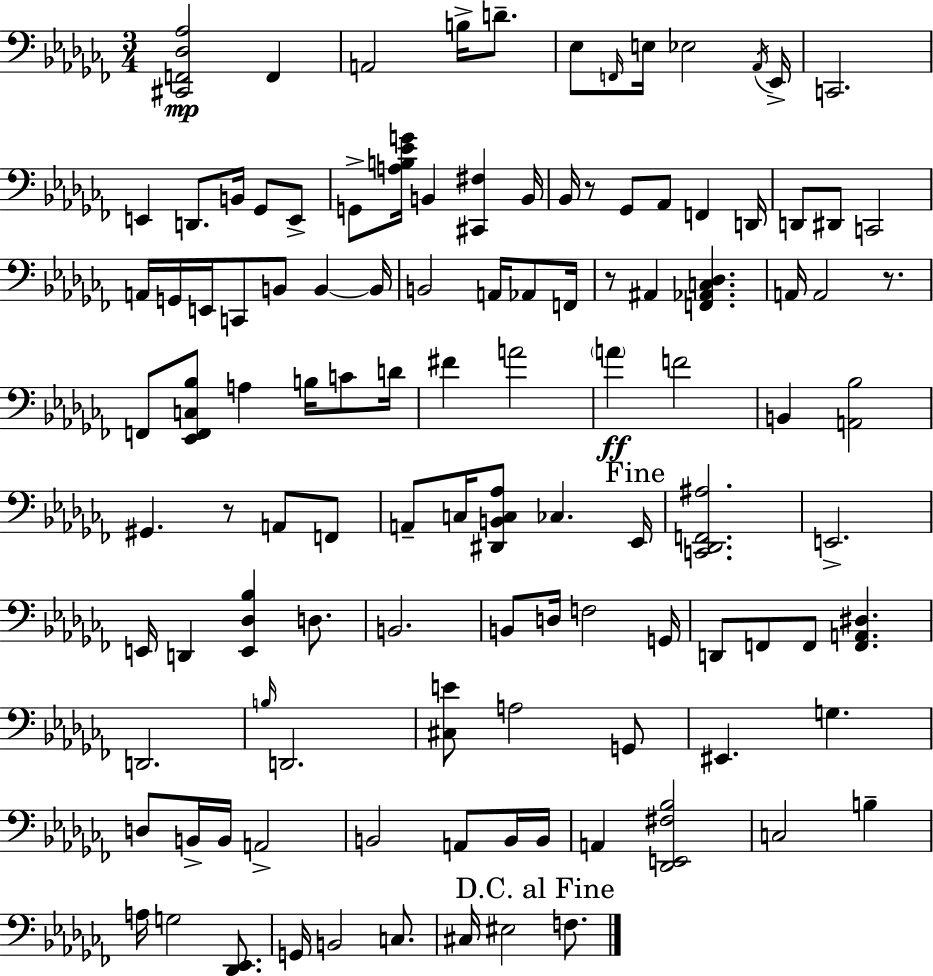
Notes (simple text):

[C#2,F2,Db3,Ab3]/h F2/q A2/h B3/s D4/e. Eb3/e {F2/s} E3/s Eb3/h {Ab2/s} Eb2/s C2/h. E2/q D2/e. B2/s Gb2/e E2/e G2/e [A3,B3,Eb4,G4]/s B2/q [C#2,F#3]/q B2/s Bb2/s R/e Gb2/e Ab2/e F2/q D2/s D2/e D#2/e C2/h A2/s G2/s E2/s C2/e B2/e B2/q B2/s B2/h A2/s Ab2/e F2/s R/e A#2/q [F2,Ab2,C3,Db3]/q. A2/s A2/h R/e. F2/e [Eb2,F2,C3,Bb3]/e A3/q B3/s C4/e D4/s F#4/q A4/h A4/q F4/h B2/q [A2,Bb3]/h G#2/q. R/e A2/e F2/e A2/e C3/s [D#2,B2,C3,Ab3]/e Cb3/q. Eb2/s [C2,Db2,F2,A#3]/h. E2/h. E2/s D2/q [E2,Db3,Bb3]/q D3/e. B2/h. B2/e D3/s F3/h G2/s D2/e F2/e F2/e [F2,A2,D#3]/q. D2/h. {B3/s} D2/h. [C#3,E4]/e A3/h G2/e E#2/q. G3/q. D3/e B2/s B2/s A2/h B2/h A2/e B2/s B2/s A2/q [Db2,E2,F#3,Bb3]/h C3/h B3/q A3/s G3/h [Db2,Eb2]/e. G2/s B2/h C3/e. C#3/s E#3/h F3/e.